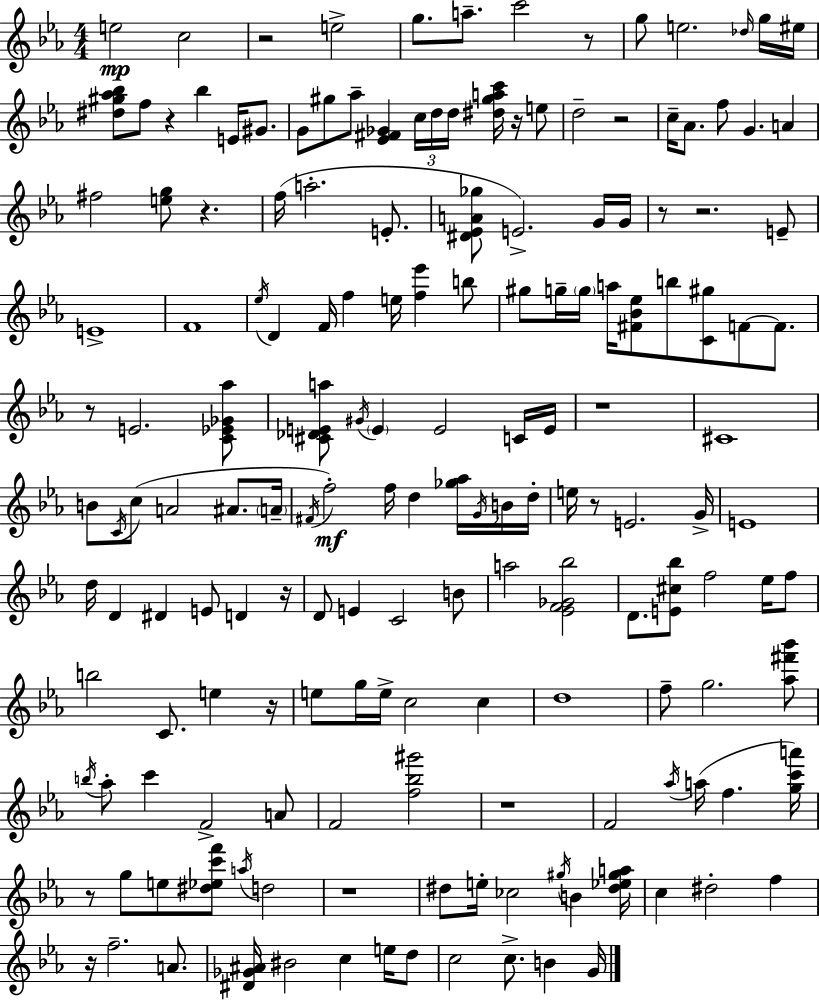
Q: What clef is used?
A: treble